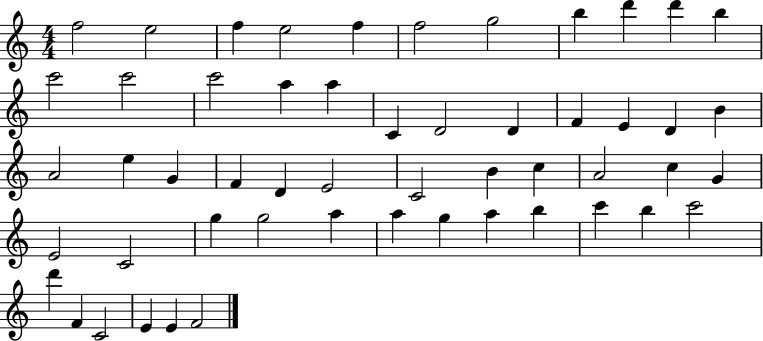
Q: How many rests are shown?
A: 0